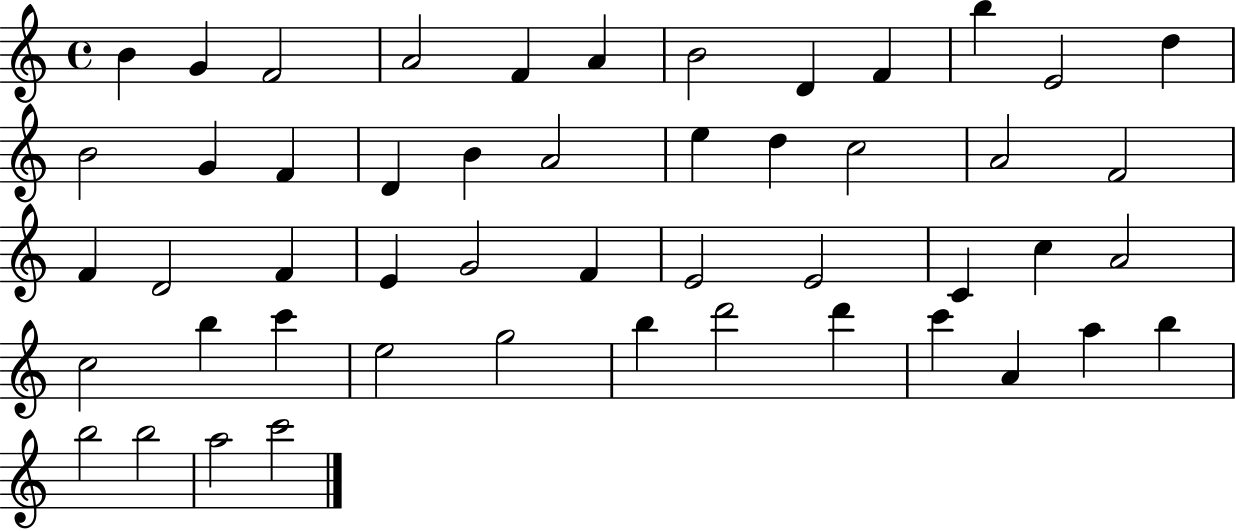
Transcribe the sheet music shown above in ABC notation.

X:1
T:
M:C
L:1/8
K:C
B2 G2 F4 | A4 F2 A2 | B4 D2 F2 | b2 E4 d2 |
B4 G2 F2 | D2 B2 A4 | e2 d2 c4 | A4 F4 |
F2 D4 F2 | E2 G4 F2 | E4 E4 | C2 c2 A4 |
c4 b2 c'2 | e4 g4 | b2 d'4 d'2 | c'2 A2 a2 b2 |
b4 b4 | a4 c'4 |]